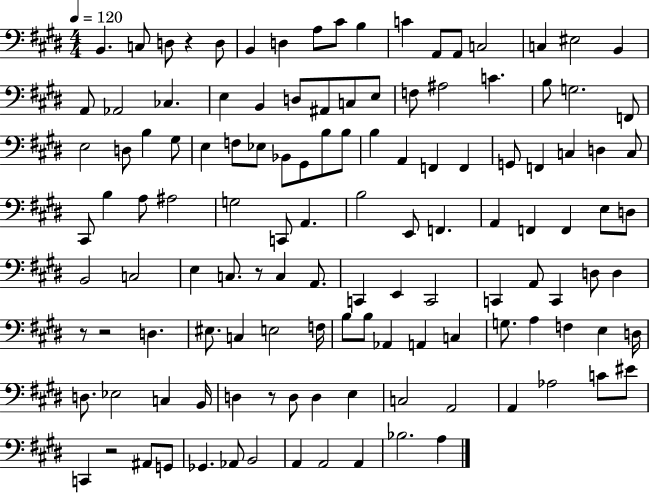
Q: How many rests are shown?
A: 6